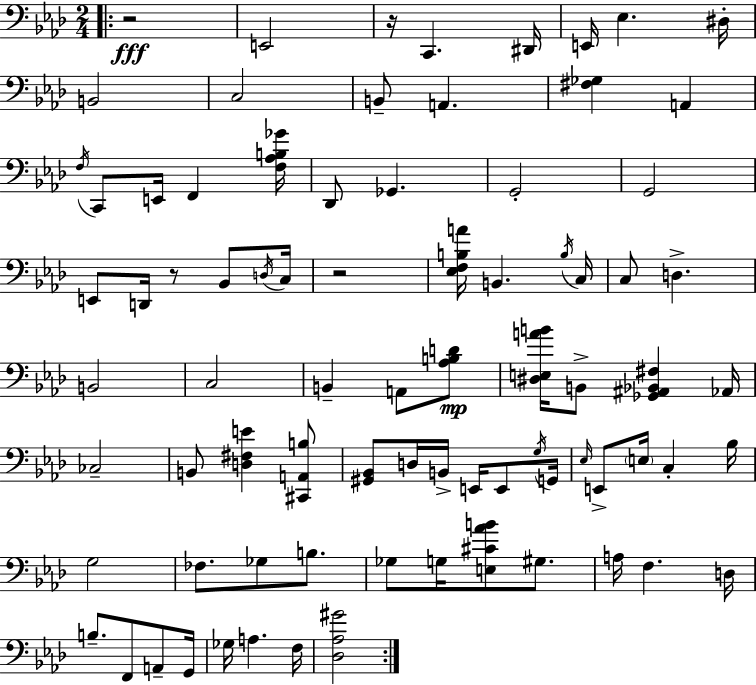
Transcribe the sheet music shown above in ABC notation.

X:1
T:
M:2/4
L:1/8
K:Ab clef=bass
|: !fff!z4 | =E,,4 | z/2 C,,3 ^D,,/2 | =E,,/2 _E,3 .^D,/2 |
=B,,4 | C,4 | !tenuto!=B,, =A,,3 | [^F,_G,]2 =A,,2 |
{/F,/2} C,, =E,,/2 F,,2 [F,A,=B,_G]/2 | D,, _G,,3 | .G,,4 | G,,4 |
=E,, =D,,/2 z B,, {/=D,/2} C,/2 | z4 | [E,F,=B,=A]/2 =B,,3 {/=B,/2} C,/2 | C, !accent!=D,3 |
=B,,4 | C,4 | !tenuto!=B,,2 =A,, !mp![_A,=B,=D] | [^D,=E,=A=B]/2 !accent!=B,, [_G,,^A,,_B,,^F,]2 _A,,/2 |
!tenuto!_C,4 | =B,, [=D,^F,=E]2 [^C,,=A,,=B,] | [^G,,B,,] =D,/2 !accent!=B,,/2 =E,,/2 =E,, {/=G,/2} =G,,/2 | {E,/2} !accent!=E,, =E,/2 .C,2 B,/2 |
G,4 | _F,3/2 _G, =B,3/2 | _G, =G,/2 [=E,^CA=B] ^G,3/2 | =A,/2 F,3 =D,/2 |
!tenuto!=B,3/2 F,, !tenuto!=A,, G,,/2 | _G,/2 =A,3 F,/2 | [D,A,^G]4 :|